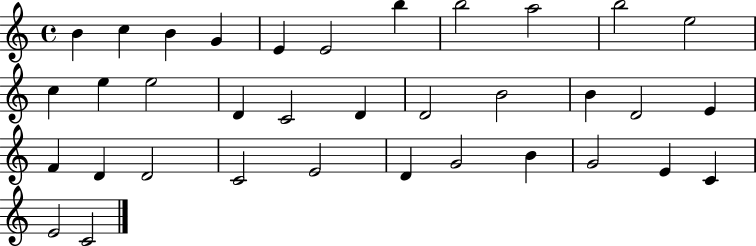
{
  \clef treble
  \time 4/4
  \defaultTimeSignature
  \key c \major
  b'4 c''4 b'4 g'4 | e'4 e'2 b''4 | b''2 a''2 | b''2 e''2 | \break c''4 e''4 e''2 | d'4 c'2 d'4 | d'2 b'2 | b'4 d'2 e'4 | \break f'4 d'4 d'2 | c'2 e'2 | d'4 g'2 b'4 | g'2 e'4 c'4 | \break e'2 c'2 | \bar "|."
}